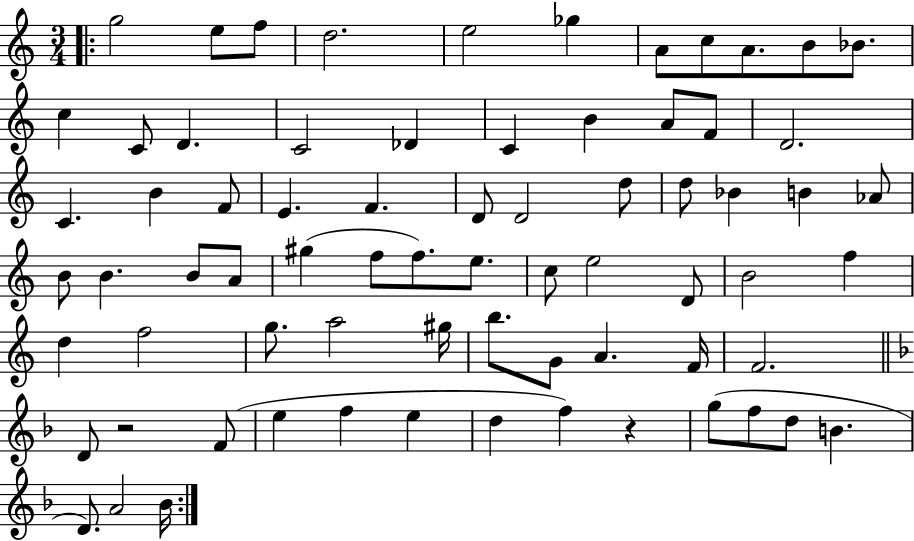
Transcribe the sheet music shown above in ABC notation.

X:1
T:
M:3/4
L:1/8
K:C
|: g4 e f | d6 | e4 _g2 | A c A3/2 B _B3/2 |
c2 C D3 | C4 _D2 | C2 B2 A F | D6 |
C3 B2 F | E3 F3 | D D4 d | d _B2 =B2 _A |
B B3 B A | (^g2 f f3/2) e3/2 | c e4 D | B4 f2 |
d2 f4 | g3/2 a4 ^g/2 | b3/2 G A3 F/2 | F6 ||
K:Dm
D z4 (F | e2 f2 e2 | d2 f2) z2 | (g f d =B3 |
D3/2) A4 B/2 :|